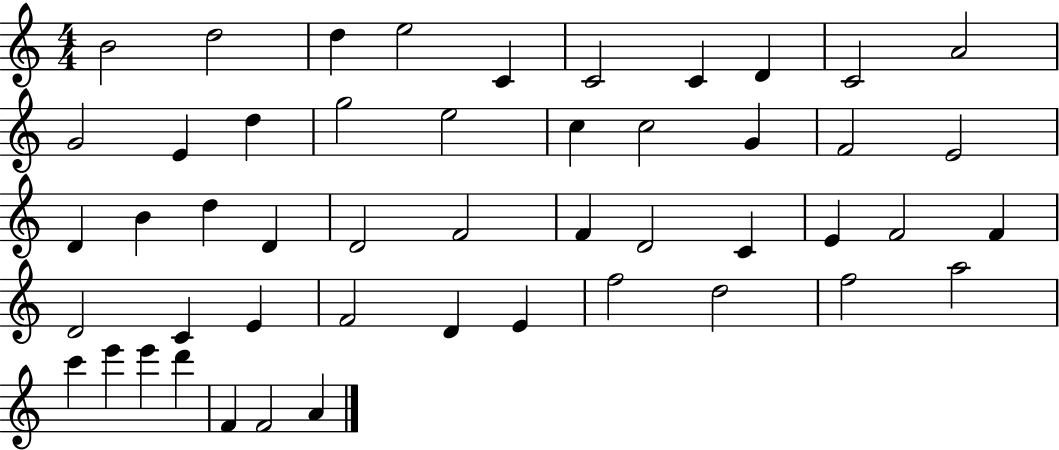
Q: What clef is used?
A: treble